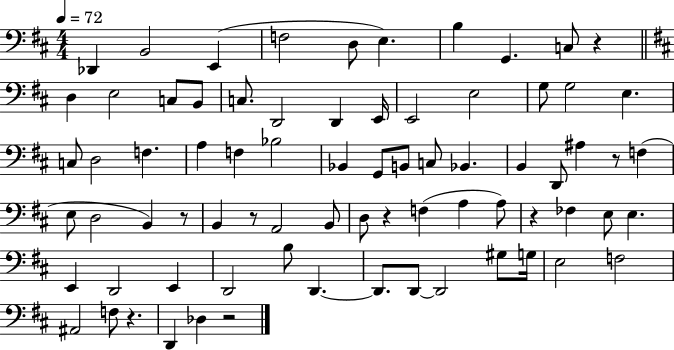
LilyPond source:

{
  \clef bass
  \numericTimeSignature
  \time 4/4
  \key d \major
  \tempo 4 = 72
  des,4 b,2 e,4( | f2 d8 e4.) | b4 g,4. c8 r4 | \bar "||" \break \key d \major d4 e2 c8 b,8 | c8. d,2 d,4 e,16 | e,2 e2 | g8 g2 e4. | \break c8 d2 f4. | a4 f4 bes2 | bes,4 g,8 b,8 c8 bes,4. | b,4 d,8 ais4 r8 f4( | \break e8 d2 b,4) r8 | b,4 r8 a,2 b,8 | d8 r4 f4( a4 a8) | r4 fes4 e8 e4. | \break e,4 d,2 e,4 | d,2 b8 d,4.~ | d,8. d,8~ d,2 gis8 g16 | e2 f2 | \break ais,2 f8 r4. | d,4 des4 r2 | \bar "|."
}